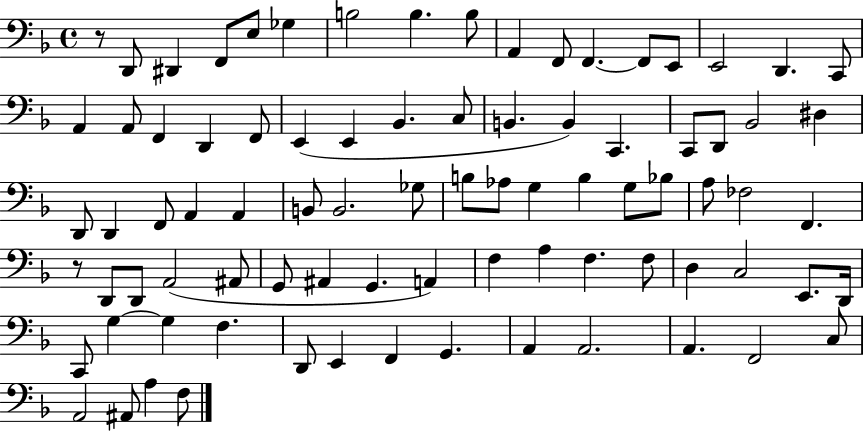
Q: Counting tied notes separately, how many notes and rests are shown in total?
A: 84